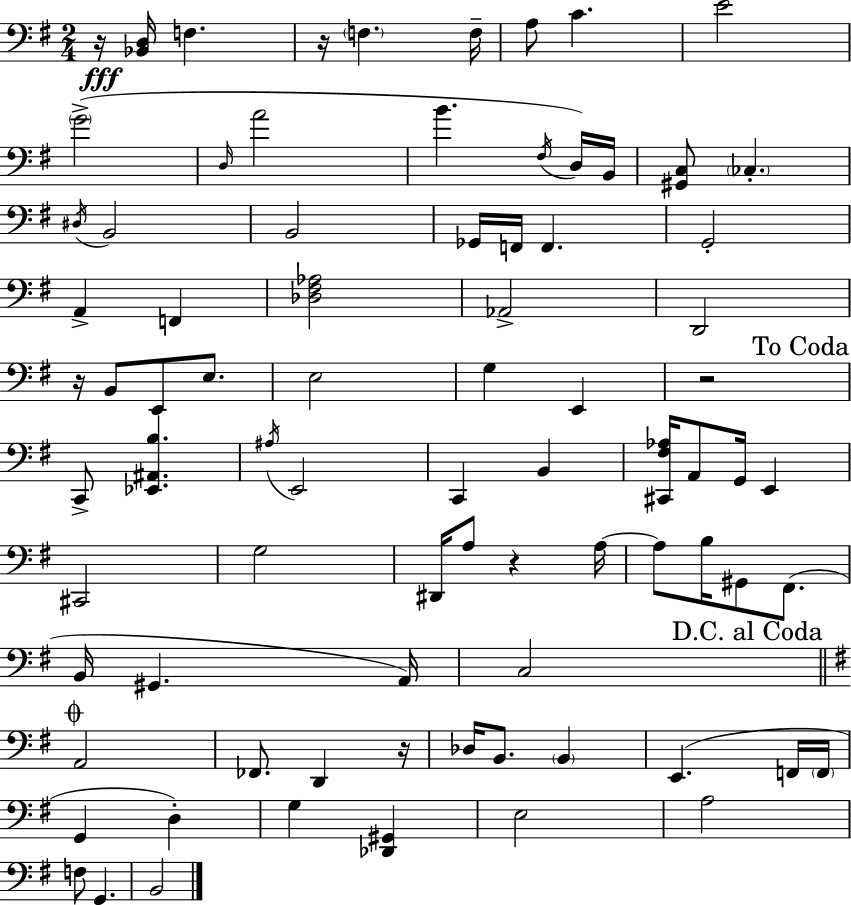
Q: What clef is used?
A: bass